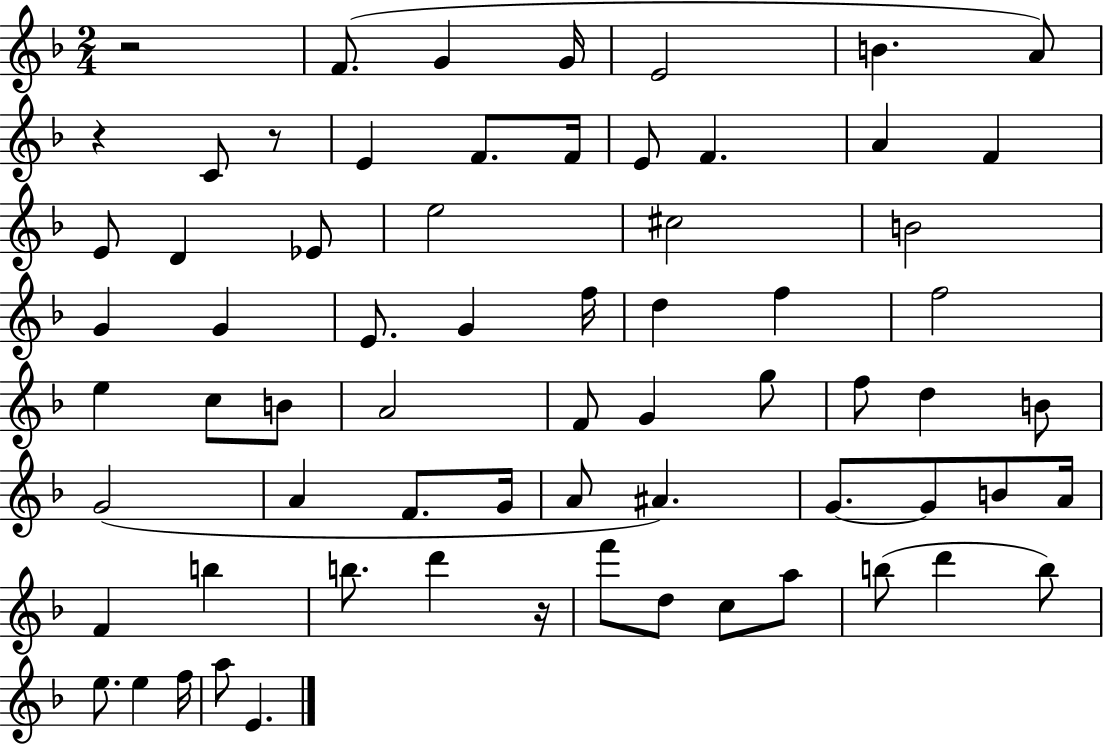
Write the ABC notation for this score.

X:1
T:
M:2/4
L:1/8
K:F
z4 | (F3/2 G2 G/2 | E4 | =B3 A) |
z2 C z | E2 F3/2 F/2 | E F3 | A2 F2 |
E D2 _E | e4 | ^c4 | =B4 |
G2 G2 | E3/2 G2 f/2 | d2 f2 | f4 |
e2 c =B | A4 | F G2 g | f d2 =B |
(G4 | A2 F3/2 G/2 | A ^A3) | G3/2- G =B A/2 |
F2 =b2 | =b3/2 d'2 z/2 | f' d c a | (=b d'2 =b) |
e3/2 e2 f/2 | a E3 |]